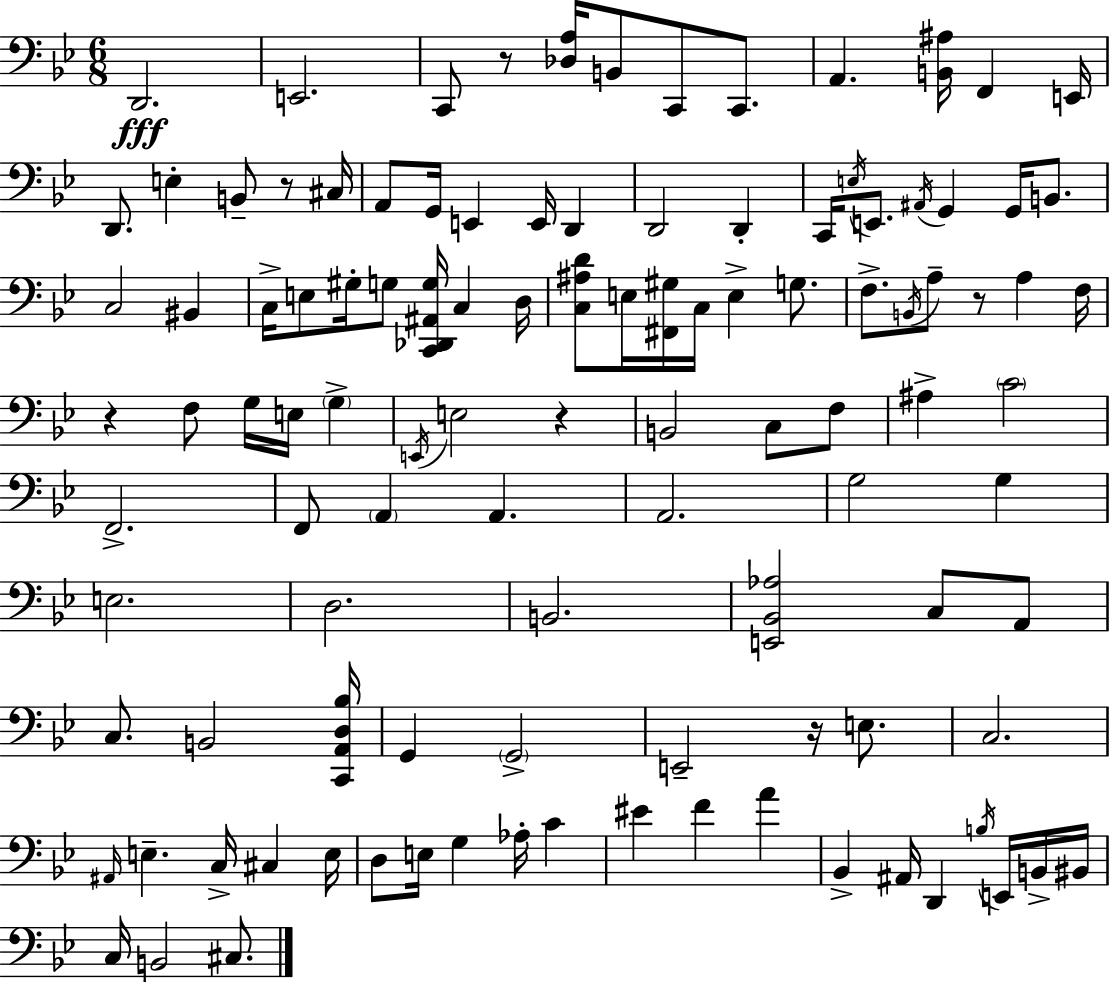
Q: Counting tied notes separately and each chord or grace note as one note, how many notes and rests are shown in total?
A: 110